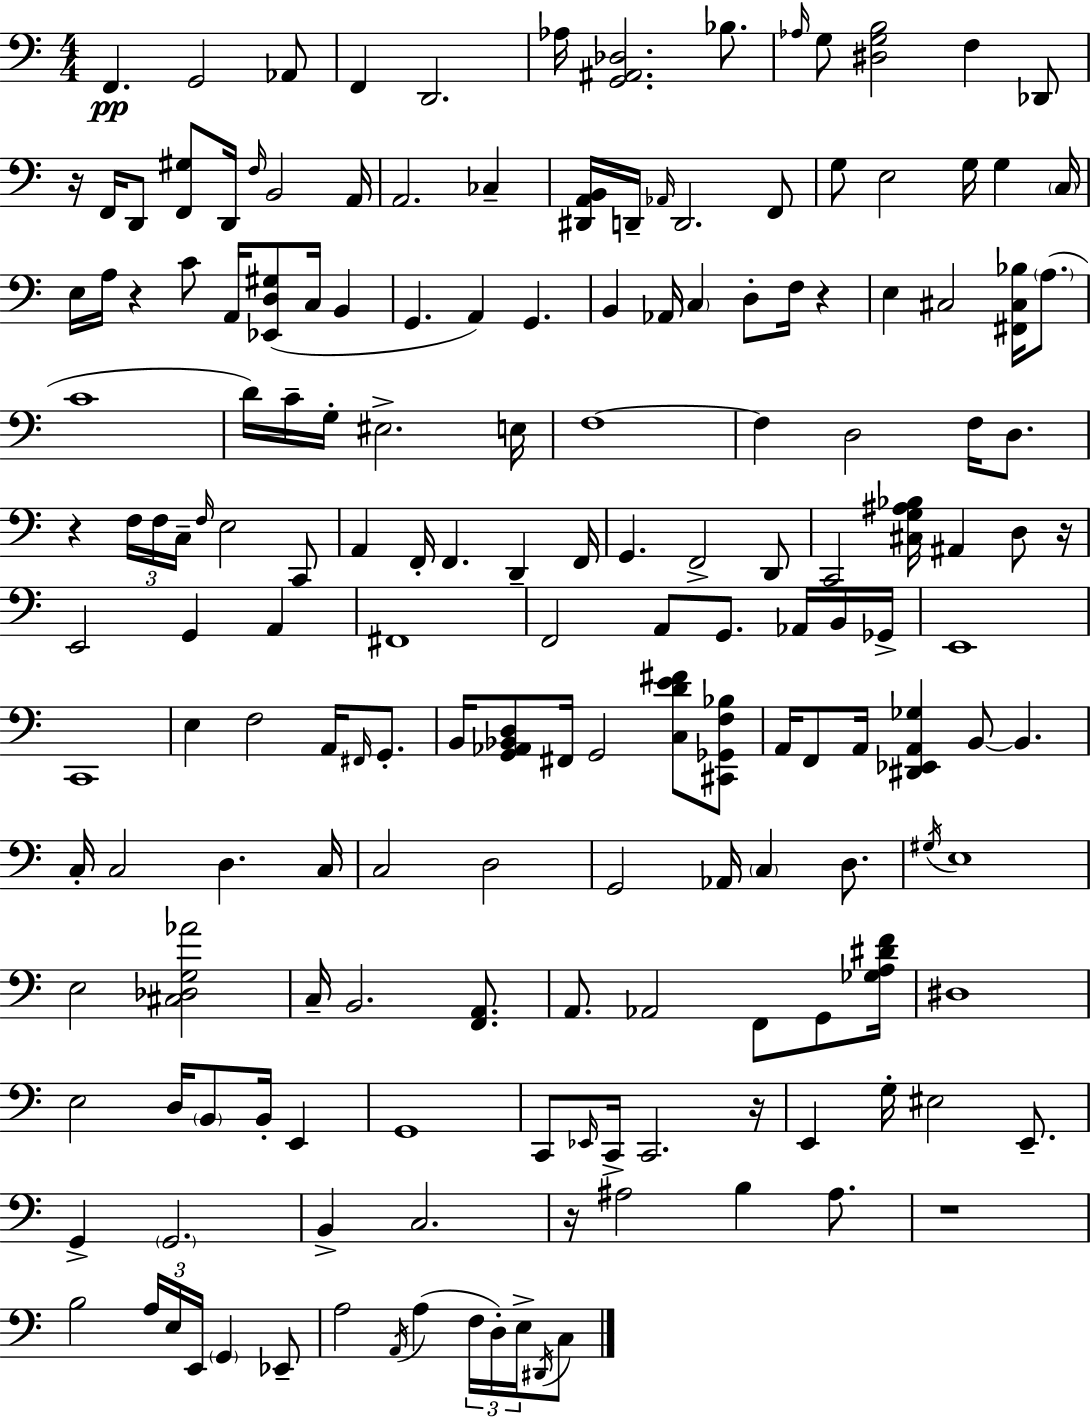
F2/q. G2/h Ab2/e F2/q D2/h. Ab3/s [G2,A#2,Db3]/h. Bb3/e. {Ab3/s} G3/e [D#3,G3,B3]/h F3/q Db2/e R/s F2/s D2/e [F2,G#3]/e D2/s {F3/s} B2/h A2/s A2/h. Cb3/q [D#2,A2,B2]/s D2/s {Ab2/s} D2/h. F2/e G3/e E3/h G3/s G3/q C3/s E3/s A3/s R/q C4/e A2/s [Eb2,D3,G#3]/e C3/s B2/q G2/q. A2/q G2/q. B2/q Ab2/s C3/q D3/e F3/s R/q E3/q C#3/h [F#2,C#3,Bb3]/s A3/e. C4/w D4/s C4/s G3/s E#3/h. E3/s F3/w F3/q D3/h F3/s D3/e. R/q 3(F3/s F3/s C3/s) {F3/s} E3/h C2/e A2/q F2/s F2/q. D2/q F2/s G2/q. F2/h D2/e C2/h [C#3,G3,A#3,Bb3]/s A#2/q D3/e R/s E2/h G2/q A2/q F#2/w F2/h A2/e G2/e. Ab2/s B2/s Gb2/s E2/w C2/w E3/q F3/h A2/s {F#2/s} G2/e. B2/s [G2,Ab2,Bb2,D3]/e F#2/s G2/h [C3,D4,E4,F#4]/e [C#2,Gb2,F3,Bb3]/e A2/s F2/e A2/s [D#2,Eb2,A2,Gb3]/q B2/e B2/q. C3/s C3/h D3/q. C3/s C3/h D3/h G2/h Ab2/s C3/q D3/e. {G#3/s} E3/w E3/h [C#3,Db3,G3,Ab4]/h C3/s B2/h. [F2,A2]/e. A2/e. Ab2/h F2/e G2/e [Gb3,A3,D#4,F4]/s D#3/w E3/h D3/s B2/e B2/s E2/q G2/w C2/e {Eb2/s} C2/s C2/h. R/s E2/q G3/s E#3/h E2/e. G2/q G2/h. B2/q C3/h. R/s A#3/h B3/q A#3/e. R/w B3/h 3(A3/s E3/s E2/s) G2/q Eb2/e A3/h {A2/s} A3/q 3(F3/s D3/s E3/s) {D#2/s} C3/e